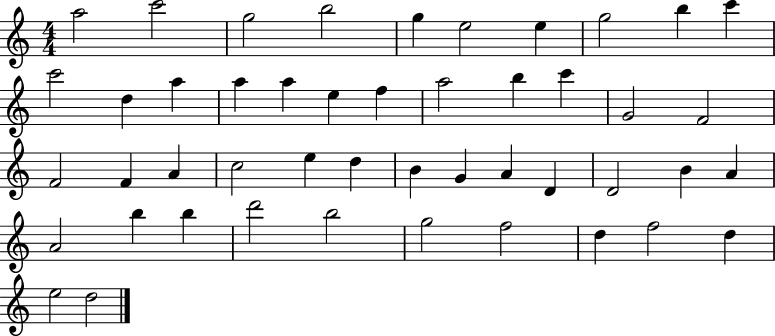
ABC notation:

X:1
T:
M:4/4
L:1/8
K:C
a4 c'4 | g4 b4 | g2 e4 e2 | g4 b2 c'2 |
c'4 d2 a2 | a2 a2 e2 f2 | a4 b2 c'2 | G4 F4 |
F4 F2 A2 | c4 e2 d2 | B2 G2 A2 D2 | D4 B2 A2 |
A4 b2 b2 | d'4 b4 | g4 f4 | d2 f4 d2 |
e4 d4 |]